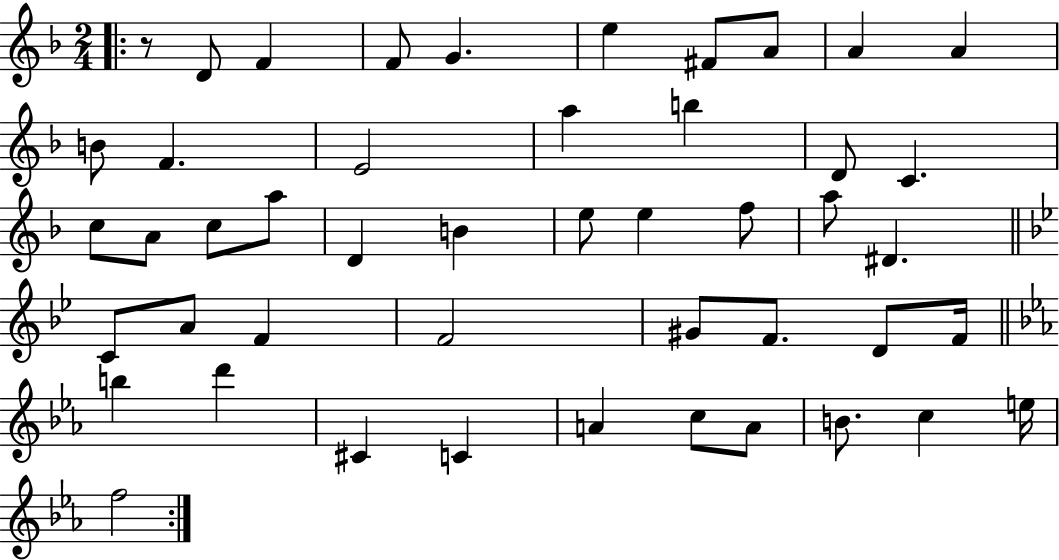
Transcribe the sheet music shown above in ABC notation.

X:1
T:
M:2/4
L:1/8
K:F
|: z D F2 | F G3 | e2 ^F A | A2 A2 |
=B F3 | E4 | a2 =b2 | D C3 |
c A c a | D2 =B2 | e e2 f | a ^D3 ||
K:Bb
C A F2 | F4 | ^G F3/2 D F/2 ||
K:Eb
=b2 d'2 | ^C2 =C2 | =A2 c =A | =B3/2 c2 =e/2 |
f4 :|